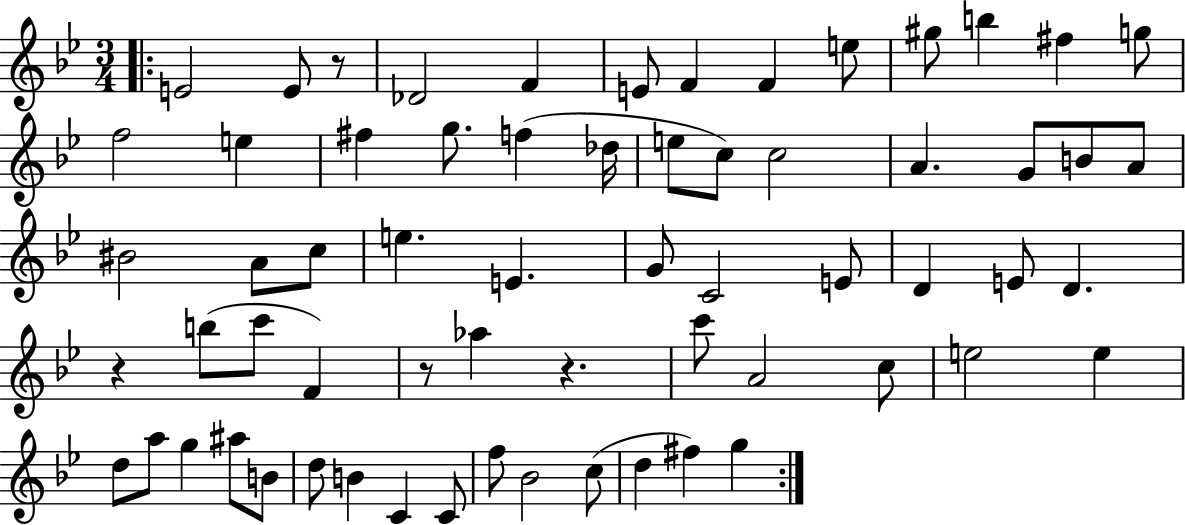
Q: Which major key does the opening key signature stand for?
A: Bb major